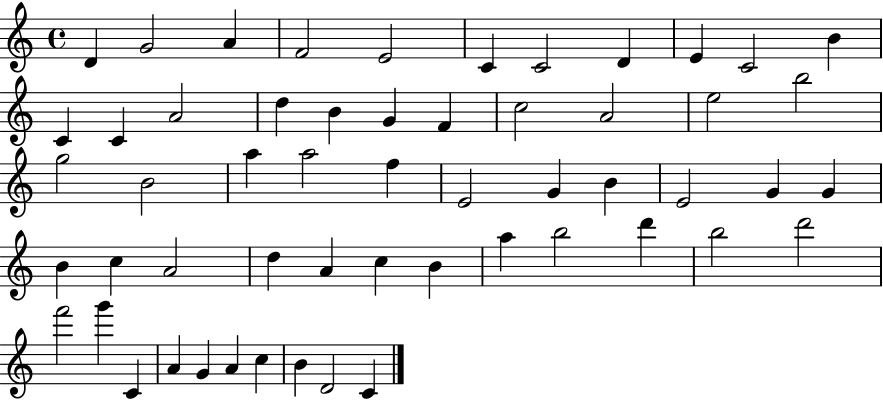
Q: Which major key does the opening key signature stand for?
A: C major